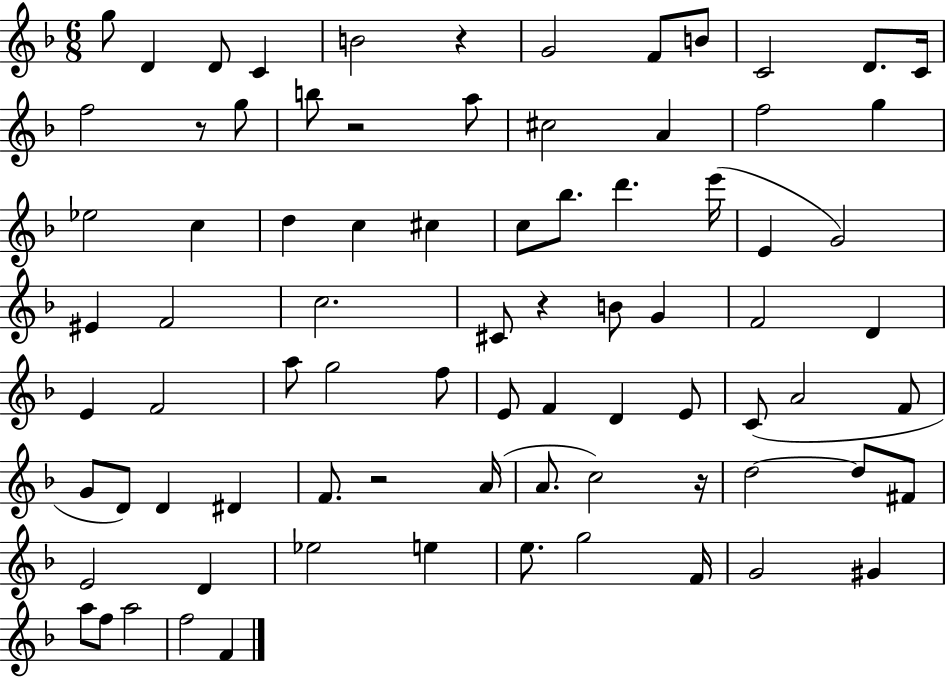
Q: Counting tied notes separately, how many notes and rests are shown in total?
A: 81